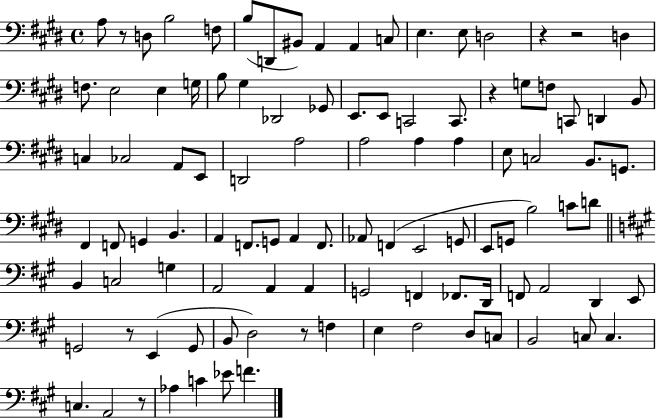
A3/e R/e D3/e B3/h F3/e B3/e D2/e B#2/e A2/q A2/q C3/e E3/q. E3/e D3/h R/q R/h D3/q F3/e. E3/h E3/q G3/s B3/e G#3/q Db2/h Gb2/e E2/e. E2/e C2/h C2/e. R/q G3/e F3/e C2/e D2/q B2/e C3/q Cb3/h A2/e E2/e D2/h A3/h A3/h A3/q A3/q E3/e C3/h B2/e. G2/e. F#2/q F2/e G2/q B2/q. A2/q F2/e. G2/e A2/q F2/e. Ab2/e F2/q E2/h G2/e E2/e G2/e B3/h C4/e D4/e B2/q C3/h G3/q A2/h A2/q A2/q G2/h F2/q Fb2/e. D2/s F2/e A2/h D2/q E2/e G2/h R/e E2/q G2/e B2/e D3/h R/e F3/q E3/q F#3/h D3/e C3/e B2/h C3/e C3/q. C3/q. A2/h R/e Ab3/q C4/q Eb4/e F4/q.